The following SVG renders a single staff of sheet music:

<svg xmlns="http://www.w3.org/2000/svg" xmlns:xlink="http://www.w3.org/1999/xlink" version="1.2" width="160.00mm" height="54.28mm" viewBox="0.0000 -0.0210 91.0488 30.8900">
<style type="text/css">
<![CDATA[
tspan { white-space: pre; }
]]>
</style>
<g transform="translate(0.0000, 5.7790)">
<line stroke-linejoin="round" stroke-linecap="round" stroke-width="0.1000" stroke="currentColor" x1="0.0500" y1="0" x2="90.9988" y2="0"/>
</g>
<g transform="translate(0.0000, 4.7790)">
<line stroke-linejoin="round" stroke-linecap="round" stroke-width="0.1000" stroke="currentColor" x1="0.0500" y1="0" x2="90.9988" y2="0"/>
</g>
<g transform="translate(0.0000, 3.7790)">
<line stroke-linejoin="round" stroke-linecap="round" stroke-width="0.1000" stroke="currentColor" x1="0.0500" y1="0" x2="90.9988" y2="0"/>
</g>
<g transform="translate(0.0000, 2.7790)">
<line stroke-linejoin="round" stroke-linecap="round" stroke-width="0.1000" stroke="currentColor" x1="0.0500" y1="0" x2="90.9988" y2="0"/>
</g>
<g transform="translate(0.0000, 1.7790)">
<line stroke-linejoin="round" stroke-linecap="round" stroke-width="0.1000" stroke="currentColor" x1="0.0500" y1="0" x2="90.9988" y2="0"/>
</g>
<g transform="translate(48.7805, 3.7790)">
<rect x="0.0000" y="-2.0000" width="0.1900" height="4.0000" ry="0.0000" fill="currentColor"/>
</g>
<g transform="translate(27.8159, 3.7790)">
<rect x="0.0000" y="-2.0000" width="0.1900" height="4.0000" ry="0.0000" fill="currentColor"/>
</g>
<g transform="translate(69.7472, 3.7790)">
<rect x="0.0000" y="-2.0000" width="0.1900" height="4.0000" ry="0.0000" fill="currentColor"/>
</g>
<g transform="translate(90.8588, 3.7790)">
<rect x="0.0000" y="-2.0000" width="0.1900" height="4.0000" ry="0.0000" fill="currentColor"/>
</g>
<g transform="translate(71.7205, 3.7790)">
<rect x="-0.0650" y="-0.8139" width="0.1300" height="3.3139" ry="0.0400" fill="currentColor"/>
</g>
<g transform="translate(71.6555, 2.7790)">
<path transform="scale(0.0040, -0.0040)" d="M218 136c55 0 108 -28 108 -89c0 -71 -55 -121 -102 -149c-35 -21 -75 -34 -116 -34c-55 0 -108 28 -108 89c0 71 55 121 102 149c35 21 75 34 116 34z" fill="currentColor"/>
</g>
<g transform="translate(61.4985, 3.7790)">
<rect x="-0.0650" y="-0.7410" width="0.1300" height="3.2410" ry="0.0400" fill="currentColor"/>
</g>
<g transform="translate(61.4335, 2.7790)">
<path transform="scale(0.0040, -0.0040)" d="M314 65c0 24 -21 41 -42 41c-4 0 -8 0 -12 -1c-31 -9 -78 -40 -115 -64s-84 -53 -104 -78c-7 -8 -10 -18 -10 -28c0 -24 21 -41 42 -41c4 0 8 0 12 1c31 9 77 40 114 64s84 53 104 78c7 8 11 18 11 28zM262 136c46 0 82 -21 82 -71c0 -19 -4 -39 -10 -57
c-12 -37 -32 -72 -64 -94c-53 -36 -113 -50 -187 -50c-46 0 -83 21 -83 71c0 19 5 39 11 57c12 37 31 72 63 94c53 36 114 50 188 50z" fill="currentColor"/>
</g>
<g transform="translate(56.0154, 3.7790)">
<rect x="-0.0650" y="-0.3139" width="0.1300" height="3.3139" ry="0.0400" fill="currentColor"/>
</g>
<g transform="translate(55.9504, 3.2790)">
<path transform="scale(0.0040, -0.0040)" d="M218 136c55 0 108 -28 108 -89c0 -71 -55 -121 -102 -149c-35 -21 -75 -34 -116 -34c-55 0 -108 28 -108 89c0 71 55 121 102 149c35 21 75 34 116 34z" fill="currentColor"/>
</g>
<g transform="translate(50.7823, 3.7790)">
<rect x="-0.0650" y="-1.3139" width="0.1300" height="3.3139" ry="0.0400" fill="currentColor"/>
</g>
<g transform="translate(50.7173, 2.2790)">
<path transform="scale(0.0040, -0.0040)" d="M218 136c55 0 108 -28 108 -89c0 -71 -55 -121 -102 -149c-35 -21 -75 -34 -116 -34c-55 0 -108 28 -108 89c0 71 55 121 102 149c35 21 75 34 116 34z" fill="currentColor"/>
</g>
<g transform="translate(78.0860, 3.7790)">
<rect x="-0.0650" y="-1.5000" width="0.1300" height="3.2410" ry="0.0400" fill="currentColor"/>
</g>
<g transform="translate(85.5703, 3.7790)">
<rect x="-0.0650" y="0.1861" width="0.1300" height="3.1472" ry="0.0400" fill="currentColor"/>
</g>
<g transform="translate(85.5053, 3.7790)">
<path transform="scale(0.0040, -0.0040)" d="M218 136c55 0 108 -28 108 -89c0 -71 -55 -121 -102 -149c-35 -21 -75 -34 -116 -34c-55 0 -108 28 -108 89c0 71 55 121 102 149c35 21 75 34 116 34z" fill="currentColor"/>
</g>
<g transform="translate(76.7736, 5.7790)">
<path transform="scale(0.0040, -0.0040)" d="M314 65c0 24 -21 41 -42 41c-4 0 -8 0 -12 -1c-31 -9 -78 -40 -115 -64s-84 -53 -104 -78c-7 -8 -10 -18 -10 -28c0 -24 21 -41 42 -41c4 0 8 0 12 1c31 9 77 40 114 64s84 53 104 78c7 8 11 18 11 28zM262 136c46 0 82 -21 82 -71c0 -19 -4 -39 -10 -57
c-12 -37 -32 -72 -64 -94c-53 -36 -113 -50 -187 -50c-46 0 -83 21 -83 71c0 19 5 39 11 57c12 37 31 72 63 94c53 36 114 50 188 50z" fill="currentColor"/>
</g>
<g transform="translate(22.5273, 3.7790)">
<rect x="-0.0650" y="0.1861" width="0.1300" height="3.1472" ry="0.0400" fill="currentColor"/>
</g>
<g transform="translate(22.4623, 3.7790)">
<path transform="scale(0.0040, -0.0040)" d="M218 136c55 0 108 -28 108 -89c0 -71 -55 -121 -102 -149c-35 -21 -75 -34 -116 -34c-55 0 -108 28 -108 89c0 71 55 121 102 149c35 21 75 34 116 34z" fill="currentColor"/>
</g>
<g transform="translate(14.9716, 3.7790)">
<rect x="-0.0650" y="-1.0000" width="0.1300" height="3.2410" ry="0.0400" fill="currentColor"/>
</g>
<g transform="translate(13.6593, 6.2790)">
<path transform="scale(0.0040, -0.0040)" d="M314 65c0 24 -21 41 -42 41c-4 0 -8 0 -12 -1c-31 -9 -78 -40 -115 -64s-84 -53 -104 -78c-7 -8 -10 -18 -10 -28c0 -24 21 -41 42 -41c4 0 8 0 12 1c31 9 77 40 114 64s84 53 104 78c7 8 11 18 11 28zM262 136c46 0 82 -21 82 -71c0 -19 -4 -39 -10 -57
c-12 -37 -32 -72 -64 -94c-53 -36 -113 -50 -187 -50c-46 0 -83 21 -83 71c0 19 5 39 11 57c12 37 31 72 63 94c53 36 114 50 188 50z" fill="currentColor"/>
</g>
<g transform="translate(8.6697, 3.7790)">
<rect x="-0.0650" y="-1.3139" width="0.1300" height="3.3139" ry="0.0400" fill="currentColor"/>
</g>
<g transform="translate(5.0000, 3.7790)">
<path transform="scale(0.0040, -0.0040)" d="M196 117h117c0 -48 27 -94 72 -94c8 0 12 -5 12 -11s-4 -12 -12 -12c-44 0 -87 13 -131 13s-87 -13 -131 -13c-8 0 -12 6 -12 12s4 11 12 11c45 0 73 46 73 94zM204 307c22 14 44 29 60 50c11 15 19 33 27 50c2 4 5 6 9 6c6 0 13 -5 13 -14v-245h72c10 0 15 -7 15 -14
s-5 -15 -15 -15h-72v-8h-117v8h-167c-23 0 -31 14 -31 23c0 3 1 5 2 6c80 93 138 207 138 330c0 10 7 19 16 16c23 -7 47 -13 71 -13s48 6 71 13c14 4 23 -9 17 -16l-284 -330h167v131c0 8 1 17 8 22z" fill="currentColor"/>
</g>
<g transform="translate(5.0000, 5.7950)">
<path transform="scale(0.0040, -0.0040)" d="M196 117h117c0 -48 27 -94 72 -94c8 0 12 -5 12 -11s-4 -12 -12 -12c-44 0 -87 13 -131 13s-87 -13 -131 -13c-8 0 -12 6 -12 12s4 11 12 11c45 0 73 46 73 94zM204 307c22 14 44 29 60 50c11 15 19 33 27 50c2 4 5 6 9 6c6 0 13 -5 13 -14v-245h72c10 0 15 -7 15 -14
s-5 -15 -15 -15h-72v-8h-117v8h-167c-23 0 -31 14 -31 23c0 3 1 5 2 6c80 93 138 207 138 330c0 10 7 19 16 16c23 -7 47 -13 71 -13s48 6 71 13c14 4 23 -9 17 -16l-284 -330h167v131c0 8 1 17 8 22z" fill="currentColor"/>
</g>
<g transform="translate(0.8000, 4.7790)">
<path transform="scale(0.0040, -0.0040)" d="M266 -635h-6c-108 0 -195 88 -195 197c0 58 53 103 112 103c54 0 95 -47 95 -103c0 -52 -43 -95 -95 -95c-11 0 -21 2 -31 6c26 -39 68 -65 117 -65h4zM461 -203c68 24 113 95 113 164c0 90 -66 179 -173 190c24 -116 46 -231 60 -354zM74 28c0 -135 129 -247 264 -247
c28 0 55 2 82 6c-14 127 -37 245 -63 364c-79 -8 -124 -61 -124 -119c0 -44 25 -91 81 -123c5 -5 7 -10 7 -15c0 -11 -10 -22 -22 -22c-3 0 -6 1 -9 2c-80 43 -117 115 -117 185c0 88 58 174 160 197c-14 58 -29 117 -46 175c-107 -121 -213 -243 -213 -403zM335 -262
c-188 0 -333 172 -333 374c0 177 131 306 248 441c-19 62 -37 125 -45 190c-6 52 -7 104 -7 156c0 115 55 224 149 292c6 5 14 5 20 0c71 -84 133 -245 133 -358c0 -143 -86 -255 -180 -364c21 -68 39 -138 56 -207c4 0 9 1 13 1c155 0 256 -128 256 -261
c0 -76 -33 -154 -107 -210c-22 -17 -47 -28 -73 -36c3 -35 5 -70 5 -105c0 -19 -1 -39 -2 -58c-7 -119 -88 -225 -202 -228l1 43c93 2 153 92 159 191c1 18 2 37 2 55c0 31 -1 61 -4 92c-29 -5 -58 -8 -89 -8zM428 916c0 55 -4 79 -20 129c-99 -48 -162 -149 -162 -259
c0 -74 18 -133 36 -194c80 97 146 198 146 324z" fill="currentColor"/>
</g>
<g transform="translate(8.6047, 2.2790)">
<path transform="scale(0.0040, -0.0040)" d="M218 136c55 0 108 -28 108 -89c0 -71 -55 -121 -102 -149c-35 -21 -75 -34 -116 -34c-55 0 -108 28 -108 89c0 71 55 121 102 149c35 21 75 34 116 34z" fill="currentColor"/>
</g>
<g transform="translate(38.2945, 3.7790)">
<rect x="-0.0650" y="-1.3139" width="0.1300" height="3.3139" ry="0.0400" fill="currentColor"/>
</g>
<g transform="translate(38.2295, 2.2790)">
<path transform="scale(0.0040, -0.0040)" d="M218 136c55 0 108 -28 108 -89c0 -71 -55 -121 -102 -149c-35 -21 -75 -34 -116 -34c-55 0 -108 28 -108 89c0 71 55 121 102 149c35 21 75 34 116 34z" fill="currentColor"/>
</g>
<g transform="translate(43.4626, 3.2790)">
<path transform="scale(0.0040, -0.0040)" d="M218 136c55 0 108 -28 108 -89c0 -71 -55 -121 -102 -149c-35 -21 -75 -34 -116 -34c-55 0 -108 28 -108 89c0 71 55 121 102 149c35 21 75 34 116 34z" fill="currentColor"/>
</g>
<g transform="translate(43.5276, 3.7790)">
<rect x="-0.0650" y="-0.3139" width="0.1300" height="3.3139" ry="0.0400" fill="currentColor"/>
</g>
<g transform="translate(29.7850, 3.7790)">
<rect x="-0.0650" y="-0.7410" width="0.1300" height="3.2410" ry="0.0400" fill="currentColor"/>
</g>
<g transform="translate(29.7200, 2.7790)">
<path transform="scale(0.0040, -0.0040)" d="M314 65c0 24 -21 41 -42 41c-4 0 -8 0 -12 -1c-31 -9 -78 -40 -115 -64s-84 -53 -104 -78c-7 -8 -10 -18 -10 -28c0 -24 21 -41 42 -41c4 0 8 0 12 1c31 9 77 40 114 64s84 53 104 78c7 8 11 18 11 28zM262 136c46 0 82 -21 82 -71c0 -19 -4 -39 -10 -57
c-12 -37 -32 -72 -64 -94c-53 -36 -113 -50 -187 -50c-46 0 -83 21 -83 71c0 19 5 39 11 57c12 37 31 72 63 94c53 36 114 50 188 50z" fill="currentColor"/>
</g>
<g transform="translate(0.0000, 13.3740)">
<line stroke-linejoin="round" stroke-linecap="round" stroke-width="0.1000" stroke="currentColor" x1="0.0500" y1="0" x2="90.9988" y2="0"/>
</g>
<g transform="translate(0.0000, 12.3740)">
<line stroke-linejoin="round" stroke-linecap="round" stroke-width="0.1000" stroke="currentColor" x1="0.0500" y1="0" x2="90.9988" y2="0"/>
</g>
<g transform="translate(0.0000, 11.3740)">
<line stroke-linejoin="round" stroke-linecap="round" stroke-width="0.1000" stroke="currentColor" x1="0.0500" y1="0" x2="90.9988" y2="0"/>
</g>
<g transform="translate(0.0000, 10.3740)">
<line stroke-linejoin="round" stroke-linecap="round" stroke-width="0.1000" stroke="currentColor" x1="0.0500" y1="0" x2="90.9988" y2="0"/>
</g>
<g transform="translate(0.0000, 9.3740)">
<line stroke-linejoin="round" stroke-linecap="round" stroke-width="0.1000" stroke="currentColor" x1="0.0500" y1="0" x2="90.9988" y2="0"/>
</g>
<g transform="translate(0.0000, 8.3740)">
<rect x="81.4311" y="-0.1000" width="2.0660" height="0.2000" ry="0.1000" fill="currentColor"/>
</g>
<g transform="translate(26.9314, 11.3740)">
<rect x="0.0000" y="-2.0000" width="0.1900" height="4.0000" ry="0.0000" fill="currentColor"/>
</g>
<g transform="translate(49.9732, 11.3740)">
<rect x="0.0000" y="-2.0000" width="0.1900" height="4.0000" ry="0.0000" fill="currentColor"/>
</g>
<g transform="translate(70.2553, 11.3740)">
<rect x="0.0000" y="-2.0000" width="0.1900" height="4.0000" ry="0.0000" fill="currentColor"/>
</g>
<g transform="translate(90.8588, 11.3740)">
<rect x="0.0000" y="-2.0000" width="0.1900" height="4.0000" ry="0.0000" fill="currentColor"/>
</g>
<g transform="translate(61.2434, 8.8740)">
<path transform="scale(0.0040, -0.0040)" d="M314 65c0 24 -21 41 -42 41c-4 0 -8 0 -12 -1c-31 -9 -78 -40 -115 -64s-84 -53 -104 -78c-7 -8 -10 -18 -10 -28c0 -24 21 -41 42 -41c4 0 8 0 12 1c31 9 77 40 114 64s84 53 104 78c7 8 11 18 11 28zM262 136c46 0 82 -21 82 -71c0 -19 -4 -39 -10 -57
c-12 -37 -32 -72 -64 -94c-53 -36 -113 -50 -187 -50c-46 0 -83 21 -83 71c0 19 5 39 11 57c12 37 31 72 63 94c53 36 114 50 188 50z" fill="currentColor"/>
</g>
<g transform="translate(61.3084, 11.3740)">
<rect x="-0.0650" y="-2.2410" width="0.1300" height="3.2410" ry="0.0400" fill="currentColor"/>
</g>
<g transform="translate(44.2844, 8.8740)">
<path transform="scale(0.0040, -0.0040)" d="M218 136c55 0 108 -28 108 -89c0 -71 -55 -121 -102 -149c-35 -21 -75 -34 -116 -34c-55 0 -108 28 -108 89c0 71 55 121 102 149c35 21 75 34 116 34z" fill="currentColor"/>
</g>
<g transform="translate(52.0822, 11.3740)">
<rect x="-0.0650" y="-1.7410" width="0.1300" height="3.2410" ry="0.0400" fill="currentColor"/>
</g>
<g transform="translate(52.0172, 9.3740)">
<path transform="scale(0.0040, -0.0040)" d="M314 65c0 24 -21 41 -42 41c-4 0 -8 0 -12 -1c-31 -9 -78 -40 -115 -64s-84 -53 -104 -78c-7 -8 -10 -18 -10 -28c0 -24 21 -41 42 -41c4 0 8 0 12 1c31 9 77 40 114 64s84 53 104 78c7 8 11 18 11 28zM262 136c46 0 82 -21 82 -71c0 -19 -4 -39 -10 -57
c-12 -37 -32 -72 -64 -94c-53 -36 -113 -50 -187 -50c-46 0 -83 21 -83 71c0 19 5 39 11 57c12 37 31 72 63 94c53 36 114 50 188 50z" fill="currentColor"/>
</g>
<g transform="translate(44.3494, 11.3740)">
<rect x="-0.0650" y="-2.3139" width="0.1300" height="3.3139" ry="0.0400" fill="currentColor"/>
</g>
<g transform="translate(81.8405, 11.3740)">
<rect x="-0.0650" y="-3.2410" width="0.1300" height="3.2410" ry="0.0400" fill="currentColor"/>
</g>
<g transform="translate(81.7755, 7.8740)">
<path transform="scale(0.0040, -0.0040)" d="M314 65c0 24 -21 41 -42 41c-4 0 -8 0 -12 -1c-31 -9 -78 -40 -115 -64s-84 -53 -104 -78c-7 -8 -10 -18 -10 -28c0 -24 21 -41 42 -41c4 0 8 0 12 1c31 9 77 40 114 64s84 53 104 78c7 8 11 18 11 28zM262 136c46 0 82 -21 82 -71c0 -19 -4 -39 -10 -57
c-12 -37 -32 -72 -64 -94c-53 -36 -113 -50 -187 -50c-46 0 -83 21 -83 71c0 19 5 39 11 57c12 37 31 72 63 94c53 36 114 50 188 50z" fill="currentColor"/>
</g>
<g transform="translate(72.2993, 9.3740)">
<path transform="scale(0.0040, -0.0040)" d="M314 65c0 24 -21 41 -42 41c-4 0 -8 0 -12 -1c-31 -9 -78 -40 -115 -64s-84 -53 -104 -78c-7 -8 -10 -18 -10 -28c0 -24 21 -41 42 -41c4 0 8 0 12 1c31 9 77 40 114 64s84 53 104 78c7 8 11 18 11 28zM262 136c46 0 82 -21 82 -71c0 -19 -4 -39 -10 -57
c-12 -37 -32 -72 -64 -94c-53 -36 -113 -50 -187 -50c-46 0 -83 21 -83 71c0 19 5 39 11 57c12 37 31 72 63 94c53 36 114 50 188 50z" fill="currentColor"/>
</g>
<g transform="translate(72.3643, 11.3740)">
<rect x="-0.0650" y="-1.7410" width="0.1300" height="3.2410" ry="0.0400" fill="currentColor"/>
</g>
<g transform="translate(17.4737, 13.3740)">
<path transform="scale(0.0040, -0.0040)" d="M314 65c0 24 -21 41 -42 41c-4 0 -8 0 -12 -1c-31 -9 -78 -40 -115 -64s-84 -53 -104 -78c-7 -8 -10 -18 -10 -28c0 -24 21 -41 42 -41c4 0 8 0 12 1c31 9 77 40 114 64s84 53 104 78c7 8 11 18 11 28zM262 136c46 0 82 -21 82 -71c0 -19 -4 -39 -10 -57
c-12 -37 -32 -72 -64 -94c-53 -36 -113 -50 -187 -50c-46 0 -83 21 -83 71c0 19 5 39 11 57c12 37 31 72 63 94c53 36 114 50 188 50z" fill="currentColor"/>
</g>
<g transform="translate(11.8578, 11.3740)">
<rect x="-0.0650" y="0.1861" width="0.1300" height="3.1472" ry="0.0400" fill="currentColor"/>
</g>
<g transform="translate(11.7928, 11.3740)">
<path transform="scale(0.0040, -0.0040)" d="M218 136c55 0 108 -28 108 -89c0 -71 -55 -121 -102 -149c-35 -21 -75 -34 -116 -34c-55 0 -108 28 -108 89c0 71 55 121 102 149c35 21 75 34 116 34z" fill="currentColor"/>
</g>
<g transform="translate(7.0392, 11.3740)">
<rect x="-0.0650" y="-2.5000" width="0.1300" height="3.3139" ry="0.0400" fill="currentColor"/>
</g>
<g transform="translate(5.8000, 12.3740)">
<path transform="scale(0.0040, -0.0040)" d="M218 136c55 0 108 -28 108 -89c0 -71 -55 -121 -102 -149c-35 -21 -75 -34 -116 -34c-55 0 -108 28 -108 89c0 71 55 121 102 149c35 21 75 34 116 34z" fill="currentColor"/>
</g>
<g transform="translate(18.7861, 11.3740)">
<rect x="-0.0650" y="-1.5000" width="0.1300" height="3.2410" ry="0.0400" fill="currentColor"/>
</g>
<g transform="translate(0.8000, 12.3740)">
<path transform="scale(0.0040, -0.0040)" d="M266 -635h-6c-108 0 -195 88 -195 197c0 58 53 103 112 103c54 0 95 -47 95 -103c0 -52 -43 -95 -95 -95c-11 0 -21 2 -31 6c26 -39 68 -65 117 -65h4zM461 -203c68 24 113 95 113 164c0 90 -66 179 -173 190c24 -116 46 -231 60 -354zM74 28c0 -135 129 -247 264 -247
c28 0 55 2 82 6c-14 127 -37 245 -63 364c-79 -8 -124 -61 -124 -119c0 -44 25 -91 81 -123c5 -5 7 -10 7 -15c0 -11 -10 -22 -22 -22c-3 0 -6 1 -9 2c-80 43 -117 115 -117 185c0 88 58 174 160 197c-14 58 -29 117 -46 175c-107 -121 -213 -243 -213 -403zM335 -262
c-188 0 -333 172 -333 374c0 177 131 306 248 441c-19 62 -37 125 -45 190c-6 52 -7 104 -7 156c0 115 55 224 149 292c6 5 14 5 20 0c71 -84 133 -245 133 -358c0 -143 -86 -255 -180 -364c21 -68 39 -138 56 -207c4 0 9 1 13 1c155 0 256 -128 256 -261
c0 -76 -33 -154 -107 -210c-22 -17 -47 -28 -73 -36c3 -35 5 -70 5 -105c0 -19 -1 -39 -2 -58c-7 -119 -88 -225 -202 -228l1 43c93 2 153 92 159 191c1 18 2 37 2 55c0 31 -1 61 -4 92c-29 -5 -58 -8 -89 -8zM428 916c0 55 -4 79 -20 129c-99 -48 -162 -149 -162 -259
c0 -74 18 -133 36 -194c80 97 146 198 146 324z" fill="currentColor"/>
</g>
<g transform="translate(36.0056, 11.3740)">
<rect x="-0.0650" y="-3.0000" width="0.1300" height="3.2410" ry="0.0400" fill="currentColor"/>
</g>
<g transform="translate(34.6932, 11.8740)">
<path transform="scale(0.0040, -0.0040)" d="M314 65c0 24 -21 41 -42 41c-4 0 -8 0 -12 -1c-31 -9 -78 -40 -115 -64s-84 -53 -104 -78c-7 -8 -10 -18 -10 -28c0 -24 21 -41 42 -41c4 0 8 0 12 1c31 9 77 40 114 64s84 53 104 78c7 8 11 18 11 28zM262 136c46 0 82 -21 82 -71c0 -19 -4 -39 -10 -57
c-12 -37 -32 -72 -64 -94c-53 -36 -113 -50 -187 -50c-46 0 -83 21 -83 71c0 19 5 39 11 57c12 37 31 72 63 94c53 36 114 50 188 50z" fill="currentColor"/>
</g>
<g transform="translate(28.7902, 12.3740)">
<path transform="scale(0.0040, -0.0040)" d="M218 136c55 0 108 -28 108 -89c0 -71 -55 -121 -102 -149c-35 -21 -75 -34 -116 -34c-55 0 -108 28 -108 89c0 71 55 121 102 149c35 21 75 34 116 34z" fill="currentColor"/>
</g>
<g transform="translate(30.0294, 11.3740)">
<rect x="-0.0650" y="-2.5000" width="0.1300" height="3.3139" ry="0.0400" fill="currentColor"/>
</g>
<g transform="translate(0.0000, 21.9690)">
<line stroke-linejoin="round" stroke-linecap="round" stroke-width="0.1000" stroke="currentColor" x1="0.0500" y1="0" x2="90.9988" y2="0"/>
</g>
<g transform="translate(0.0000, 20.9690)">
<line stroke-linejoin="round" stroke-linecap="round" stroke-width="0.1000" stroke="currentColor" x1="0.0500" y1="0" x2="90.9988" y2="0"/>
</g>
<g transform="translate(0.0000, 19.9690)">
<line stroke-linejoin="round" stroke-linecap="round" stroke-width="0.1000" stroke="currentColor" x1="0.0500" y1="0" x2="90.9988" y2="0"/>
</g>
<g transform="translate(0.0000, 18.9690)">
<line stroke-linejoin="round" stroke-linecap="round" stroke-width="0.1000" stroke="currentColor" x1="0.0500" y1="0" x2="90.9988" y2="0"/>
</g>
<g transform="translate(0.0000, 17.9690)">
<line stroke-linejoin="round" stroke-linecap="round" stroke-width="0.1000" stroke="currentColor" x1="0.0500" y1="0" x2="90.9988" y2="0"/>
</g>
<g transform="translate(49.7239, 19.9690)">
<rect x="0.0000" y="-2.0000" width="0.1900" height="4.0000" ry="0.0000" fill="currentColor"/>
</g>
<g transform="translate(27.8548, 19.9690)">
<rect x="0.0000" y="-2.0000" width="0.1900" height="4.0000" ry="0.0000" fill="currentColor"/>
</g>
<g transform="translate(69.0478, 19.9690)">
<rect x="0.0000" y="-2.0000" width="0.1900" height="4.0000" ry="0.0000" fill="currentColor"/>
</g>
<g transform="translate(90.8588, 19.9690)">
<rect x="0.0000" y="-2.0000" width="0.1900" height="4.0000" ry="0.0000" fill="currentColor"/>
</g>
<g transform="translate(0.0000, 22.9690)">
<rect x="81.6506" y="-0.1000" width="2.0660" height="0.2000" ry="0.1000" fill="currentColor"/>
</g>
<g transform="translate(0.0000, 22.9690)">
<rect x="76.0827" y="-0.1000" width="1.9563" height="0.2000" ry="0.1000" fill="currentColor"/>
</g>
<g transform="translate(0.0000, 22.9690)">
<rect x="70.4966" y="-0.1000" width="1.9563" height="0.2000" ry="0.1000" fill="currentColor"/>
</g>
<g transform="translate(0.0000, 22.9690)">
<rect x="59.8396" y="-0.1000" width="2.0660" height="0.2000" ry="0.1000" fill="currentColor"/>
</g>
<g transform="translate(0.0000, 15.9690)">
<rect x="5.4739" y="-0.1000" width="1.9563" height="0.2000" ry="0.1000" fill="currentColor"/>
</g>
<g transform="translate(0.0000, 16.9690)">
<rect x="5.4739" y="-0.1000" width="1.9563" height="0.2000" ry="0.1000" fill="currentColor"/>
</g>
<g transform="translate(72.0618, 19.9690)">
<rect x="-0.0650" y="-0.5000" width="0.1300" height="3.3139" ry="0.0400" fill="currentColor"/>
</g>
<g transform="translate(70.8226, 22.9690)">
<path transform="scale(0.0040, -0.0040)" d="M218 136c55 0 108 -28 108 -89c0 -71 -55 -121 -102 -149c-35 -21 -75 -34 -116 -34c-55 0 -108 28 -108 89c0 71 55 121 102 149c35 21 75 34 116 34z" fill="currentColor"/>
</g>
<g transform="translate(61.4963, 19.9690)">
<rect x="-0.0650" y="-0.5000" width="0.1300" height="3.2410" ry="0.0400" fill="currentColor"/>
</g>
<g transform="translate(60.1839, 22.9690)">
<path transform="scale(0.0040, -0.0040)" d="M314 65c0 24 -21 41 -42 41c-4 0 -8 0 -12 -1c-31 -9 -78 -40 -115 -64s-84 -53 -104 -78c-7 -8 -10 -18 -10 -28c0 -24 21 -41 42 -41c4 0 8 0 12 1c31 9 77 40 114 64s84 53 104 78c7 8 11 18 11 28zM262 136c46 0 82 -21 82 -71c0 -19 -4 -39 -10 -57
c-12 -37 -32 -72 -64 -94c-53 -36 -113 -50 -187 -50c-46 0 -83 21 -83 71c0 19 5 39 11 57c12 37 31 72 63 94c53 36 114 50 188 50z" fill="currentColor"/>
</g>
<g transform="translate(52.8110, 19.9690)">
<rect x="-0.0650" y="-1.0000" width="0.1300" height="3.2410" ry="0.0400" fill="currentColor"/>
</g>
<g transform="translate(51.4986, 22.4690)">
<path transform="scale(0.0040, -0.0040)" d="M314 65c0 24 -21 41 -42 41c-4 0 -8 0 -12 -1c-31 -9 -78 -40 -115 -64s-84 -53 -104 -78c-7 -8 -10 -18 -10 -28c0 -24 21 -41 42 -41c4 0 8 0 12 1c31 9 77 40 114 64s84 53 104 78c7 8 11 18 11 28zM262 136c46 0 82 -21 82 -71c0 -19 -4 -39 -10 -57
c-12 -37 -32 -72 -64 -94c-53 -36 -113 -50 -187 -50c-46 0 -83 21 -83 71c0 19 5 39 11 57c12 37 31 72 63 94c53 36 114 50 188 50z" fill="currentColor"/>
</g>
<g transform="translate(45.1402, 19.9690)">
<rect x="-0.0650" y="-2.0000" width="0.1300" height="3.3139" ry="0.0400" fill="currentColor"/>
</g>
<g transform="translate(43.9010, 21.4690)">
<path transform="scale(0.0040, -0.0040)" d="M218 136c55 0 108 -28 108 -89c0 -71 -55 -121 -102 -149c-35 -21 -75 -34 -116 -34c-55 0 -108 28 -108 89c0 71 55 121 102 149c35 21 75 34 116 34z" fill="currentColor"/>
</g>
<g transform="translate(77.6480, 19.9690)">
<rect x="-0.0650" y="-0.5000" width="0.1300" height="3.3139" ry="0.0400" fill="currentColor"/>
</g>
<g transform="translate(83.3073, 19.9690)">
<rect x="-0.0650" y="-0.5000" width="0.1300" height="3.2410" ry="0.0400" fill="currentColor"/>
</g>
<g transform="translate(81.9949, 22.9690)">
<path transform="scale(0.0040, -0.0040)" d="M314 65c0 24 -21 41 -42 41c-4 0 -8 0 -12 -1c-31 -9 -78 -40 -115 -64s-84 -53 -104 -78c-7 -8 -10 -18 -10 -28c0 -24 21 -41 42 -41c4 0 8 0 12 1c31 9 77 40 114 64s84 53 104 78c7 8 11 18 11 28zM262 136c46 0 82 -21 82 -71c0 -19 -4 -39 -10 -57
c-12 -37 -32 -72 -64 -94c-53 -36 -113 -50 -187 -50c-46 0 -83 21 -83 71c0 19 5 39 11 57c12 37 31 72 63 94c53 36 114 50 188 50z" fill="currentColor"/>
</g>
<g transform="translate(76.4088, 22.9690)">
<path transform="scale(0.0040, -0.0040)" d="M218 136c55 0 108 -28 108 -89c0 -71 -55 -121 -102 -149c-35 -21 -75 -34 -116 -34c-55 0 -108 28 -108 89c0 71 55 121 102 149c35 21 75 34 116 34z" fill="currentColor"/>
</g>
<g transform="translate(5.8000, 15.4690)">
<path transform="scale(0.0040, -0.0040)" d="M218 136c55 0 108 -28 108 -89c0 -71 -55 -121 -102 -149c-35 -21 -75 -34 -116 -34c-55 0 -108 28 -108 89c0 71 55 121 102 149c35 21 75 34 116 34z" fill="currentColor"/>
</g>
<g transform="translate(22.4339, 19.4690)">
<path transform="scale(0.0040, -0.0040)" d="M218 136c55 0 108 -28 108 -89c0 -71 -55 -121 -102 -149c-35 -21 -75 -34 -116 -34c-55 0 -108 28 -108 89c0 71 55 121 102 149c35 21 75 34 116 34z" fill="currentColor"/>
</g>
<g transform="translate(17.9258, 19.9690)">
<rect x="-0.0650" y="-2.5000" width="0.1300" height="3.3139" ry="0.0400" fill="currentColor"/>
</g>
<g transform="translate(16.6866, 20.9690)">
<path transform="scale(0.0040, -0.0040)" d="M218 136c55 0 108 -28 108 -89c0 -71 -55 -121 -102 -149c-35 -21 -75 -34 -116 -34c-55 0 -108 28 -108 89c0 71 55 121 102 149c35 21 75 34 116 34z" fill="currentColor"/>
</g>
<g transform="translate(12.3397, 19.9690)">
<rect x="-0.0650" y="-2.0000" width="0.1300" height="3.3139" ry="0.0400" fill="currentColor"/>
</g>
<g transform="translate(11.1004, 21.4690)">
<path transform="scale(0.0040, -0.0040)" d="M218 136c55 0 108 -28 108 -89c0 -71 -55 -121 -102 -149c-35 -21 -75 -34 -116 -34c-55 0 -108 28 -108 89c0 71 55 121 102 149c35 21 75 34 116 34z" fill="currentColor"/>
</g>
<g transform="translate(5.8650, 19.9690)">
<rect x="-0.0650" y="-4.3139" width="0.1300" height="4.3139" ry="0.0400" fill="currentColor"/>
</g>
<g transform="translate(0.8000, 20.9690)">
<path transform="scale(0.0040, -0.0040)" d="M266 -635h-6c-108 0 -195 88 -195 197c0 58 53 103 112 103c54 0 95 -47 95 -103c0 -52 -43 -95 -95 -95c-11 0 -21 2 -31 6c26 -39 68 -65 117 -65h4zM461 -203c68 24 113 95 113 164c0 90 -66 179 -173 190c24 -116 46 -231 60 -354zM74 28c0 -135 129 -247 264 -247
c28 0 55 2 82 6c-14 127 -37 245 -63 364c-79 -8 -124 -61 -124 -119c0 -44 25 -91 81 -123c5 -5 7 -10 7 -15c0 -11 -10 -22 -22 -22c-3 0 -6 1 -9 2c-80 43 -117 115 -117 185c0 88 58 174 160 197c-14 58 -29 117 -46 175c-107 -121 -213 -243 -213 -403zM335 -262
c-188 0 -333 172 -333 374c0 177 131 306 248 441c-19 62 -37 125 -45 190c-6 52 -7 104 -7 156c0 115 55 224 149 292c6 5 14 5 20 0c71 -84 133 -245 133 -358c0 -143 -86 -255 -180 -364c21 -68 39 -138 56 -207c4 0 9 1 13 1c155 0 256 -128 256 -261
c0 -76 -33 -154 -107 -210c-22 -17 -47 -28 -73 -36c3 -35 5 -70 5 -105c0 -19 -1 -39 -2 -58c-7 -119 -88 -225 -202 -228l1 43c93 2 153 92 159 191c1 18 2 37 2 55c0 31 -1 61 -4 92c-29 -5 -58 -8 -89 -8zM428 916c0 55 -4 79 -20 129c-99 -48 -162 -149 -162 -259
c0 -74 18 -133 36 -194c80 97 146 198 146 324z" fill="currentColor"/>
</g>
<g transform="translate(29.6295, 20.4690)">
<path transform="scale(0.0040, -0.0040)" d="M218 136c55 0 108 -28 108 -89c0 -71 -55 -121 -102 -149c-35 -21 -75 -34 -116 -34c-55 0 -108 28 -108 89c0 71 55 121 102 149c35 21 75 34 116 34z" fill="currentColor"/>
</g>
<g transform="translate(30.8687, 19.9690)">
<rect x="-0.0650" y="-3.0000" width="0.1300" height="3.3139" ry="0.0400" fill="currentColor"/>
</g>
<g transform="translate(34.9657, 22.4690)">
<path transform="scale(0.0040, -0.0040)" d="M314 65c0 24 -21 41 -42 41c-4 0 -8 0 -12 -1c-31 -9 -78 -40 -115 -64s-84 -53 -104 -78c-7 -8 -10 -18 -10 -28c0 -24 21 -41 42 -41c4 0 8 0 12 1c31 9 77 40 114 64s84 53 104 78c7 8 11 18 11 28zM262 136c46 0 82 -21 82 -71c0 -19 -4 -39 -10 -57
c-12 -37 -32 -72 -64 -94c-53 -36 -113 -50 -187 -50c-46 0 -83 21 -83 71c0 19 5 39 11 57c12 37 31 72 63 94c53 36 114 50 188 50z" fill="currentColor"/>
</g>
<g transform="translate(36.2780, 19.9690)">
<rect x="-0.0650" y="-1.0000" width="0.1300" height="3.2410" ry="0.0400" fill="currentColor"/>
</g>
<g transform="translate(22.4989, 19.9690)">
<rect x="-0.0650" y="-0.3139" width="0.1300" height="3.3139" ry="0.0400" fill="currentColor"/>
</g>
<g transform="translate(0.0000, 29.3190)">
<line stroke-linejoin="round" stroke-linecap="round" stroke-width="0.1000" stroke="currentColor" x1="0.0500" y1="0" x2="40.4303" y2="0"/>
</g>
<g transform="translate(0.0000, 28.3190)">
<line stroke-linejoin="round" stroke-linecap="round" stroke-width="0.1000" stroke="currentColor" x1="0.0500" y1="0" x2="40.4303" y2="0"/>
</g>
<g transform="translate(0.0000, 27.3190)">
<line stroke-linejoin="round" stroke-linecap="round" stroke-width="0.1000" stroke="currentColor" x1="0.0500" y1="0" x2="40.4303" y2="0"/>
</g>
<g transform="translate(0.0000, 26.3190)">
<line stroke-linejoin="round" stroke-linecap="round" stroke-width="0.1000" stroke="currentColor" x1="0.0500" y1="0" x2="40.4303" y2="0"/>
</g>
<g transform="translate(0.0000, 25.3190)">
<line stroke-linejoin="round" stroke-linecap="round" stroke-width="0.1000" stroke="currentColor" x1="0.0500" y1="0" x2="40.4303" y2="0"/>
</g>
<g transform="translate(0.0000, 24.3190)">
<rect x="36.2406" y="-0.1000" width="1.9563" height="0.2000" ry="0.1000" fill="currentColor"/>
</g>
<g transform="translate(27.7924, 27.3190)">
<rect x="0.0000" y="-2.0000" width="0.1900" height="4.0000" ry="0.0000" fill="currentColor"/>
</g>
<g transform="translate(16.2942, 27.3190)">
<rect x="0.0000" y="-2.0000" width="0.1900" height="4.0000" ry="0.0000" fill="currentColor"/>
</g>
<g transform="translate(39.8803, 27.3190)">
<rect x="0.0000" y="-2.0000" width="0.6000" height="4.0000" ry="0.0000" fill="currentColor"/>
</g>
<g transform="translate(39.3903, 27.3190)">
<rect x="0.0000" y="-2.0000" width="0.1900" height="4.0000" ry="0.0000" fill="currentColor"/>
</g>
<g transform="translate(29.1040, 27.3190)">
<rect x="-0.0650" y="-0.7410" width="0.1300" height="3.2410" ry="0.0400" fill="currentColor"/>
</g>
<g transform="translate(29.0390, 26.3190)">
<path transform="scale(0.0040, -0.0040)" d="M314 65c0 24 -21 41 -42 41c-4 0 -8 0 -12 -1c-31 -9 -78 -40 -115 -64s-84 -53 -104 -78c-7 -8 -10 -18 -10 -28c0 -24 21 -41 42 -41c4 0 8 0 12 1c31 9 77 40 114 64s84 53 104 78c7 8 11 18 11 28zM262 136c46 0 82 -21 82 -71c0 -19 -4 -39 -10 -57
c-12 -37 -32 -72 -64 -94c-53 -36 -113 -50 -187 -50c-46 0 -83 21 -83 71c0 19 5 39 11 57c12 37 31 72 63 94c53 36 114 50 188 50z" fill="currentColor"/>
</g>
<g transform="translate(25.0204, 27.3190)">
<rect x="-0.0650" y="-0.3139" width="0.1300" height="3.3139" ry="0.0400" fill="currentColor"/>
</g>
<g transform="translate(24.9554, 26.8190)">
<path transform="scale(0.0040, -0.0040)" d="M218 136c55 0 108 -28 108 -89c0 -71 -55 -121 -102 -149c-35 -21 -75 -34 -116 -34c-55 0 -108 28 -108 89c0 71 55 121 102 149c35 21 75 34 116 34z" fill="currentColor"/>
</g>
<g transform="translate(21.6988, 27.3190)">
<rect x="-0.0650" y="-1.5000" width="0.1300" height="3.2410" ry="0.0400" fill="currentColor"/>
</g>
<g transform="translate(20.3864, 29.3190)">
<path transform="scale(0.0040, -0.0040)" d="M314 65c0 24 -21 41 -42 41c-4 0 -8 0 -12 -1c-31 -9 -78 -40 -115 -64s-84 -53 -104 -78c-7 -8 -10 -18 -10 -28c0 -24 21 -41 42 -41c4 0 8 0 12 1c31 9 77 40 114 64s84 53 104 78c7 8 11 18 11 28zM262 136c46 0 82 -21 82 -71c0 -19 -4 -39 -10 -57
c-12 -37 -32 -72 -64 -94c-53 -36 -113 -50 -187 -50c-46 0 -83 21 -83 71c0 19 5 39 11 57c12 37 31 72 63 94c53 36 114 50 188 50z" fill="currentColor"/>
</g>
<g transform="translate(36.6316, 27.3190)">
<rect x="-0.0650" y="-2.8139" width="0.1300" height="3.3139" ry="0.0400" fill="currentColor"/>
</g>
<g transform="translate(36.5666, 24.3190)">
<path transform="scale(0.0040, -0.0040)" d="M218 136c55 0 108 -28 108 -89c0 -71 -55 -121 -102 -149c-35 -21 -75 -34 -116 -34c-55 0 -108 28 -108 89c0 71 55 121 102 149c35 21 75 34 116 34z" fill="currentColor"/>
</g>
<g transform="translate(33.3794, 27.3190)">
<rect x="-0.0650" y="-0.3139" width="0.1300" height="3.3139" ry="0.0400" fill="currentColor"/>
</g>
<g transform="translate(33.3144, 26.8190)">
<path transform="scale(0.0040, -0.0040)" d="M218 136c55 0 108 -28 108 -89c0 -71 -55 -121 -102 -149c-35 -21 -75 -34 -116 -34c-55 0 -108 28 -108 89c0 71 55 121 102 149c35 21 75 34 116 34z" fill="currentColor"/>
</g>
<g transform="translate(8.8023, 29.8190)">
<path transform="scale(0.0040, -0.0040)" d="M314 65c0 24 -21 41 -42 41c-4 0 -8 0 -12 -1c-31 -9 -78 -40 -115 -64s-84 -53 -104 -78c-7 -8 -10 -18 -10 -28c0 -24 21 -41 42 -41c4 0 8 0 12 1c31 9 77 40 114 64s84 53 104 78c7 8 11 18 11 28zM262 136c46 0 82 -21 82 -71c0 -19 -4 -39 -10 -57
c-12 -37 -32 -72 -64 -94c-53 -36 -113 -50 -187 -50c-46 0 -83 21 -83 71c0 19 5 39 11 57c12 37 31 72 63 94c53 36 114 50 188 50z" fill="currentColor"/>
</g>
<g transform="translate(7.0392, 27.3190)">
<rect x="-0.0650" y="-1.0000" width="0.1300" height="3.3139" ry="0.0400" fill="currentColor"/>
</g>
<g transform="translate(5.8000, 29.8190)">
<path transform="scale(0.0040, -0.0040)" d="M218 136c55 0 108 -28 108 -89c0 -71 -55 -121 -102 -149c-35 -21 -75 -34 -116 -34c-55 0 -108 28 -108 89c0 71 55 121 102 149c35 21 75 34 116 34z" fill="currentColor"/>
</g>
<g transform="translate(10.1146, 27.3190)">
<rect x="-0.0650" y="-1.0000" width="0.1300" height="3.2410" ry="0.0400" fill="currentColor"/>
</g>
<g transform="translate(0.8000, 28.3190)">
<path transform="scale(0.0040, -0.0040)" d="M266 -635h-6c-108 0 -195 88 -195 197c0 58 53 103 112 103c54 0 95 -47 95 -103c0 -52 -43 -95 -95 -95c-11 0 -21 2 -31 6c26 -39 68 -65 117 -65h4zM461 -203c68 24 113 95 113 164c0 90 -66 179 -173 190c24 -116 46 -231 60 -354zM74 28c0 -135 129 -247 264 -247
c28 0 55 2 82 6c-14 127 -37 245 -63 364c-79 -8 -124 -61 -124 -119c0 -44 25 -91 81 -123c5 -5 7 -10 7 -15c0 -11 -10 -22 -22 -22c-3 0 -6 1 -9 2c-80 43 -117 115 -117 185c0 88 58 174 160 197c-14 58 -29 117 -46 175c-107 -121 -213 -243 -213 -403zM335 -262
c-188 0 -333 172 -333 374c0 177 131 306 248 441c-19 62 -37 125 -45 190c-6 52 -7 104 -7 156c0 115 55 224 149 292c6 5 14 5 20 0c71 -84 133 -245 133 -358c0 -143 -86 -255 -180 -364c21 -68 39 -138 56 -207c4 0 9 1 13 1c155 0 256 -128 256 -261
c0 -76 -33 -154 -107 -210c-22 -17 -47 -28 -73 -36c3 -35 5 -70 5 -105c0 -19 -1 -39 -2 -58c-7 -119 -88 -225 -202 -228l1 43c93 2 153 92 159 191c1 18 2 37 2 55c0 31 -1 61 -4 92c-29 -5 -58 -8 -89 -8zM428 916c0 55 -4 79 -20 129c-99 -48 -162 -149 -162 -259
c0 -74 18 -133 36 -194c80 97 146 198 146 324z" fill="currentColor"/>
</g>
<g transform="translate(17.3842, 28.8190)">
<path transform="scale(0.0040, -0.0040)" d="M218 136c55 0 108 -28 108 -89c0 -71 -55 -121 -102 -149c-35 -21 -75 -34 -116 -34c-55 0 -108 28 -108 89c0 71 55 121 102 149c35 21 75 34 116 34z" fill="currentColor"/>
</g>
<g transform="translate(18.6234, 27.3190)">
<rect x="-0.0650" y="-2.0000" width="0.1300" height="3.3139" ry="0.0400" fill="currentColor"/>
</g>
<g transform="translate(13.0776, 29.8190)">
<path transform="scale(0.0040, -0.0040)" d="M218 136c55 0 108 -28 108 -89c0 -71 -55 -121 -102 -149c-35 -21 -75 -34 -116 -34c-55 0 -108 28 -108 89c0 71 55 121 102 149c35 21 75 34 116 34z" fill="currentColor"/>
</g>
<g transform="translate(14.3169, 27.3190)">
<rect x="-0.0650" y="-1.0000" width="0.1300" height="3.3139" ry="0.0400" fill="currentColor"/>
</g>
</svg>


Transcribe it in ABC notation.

X:1
T:
M:4/4
L:1/8
K:C
e2 D4 B2 | d4 e2 c2 | e2 c2 d4 | d2 E4 B2 |
G2 B2 E4 | G2 A4 g2 | f4 g4 | f4 b4 |
d'2 F2 G2 c2 | A2 D4 F2 | D4 C4 | C2 C2 C4 |
D2 D4 D2 | F2 E4 c2 | d4 c2 a2 |]